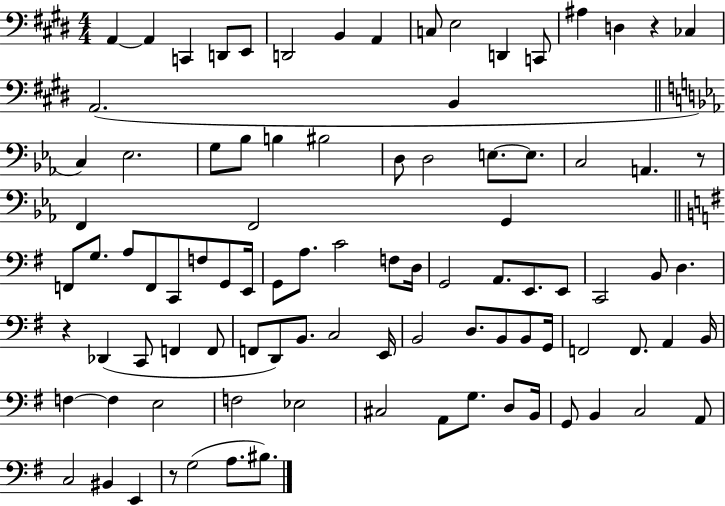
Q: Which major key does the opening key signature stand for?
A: E major